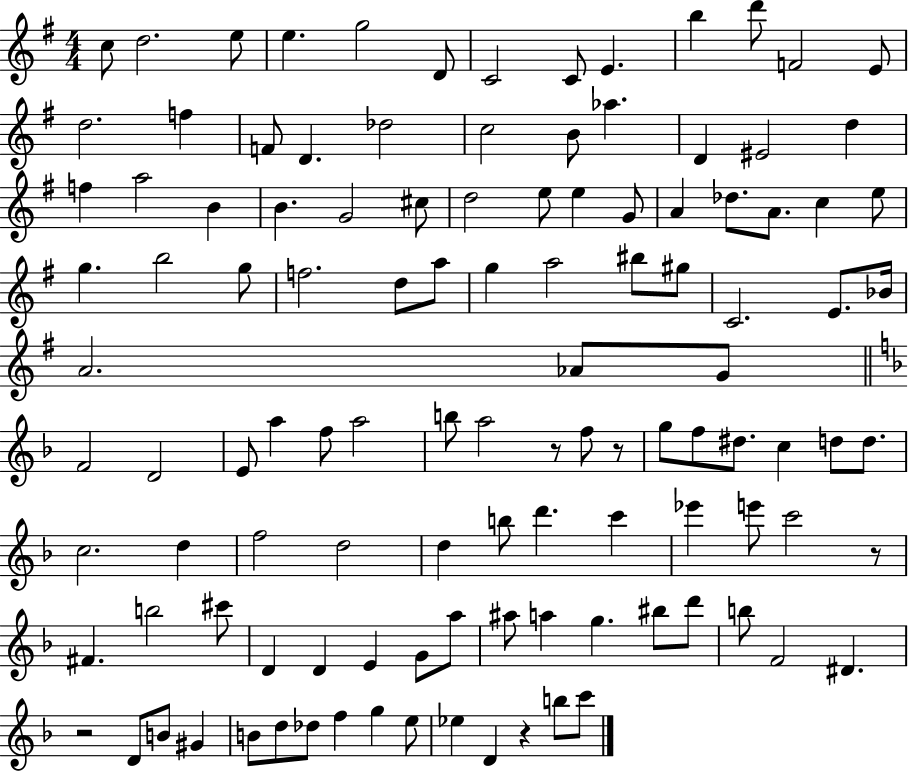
{
  \clef treble
  \numericTimeSignature
  \time 4/4
  \key g \major
  c''8 d''2. e''8 | e''4. g''2 d'8 | c'2 c'8 e'4. | b''4 d'''8 f'2 e'8 | \break d''2. f''4 | f'8 d'4. des''2 | c''2 b'8 aes''4. | d'4 eis'2 d''4 | \break f''4 a''2 b'4 | b'4. g'2 cis''8 | d''2 e''8 e''4 g'8 | a'4 des''8. a'8. c''4 e''8 | \break g''4. b''2 g''8 | f''2. d''8 a''8 | g''4 a''2 bis''8 gis''8 | c'2. e'8. bes'16 | \break a'2. aes'8 g'8 | \bar "||" \break \key d \minor f'2 d'2 | e'8 a''4 f''8 a''2 | b''8 a''2 r8 f''8 r8 | g''8 f''8 dis''8. c''4 d''8 d''8. | \break c''2. d''4 | f''2 d''2 | d''4 b''8 d'''4. c'''4 | ees'''4 e'''8 c'''2 r8 | \break fis'4. b''2 cis'''8 | d'4 d'4 e'4 g'8 a''8 | ais''8 a''4 g''4. bis''8 d'''8 | b''8 f'2 dis'4. | \break r2 d'8 b'8 gis'4 | b'8 d''8 des''8 f''4 g''4 e''8 | ees''4 d'4 r4 b''8 c'''8 | \bar "|."
}